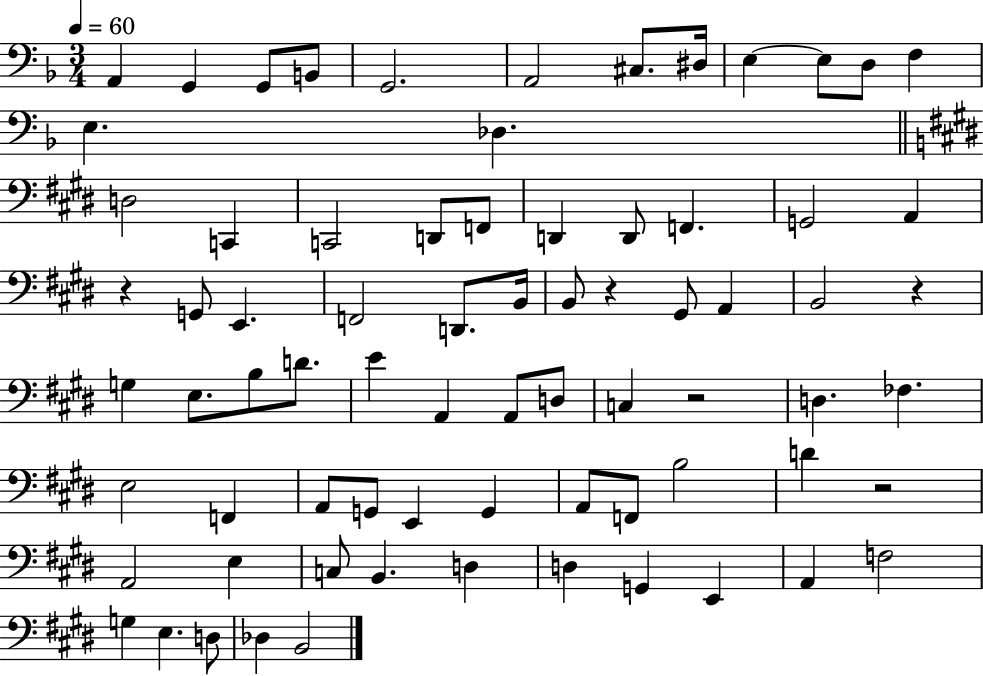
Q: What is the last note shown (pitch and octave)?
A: B2